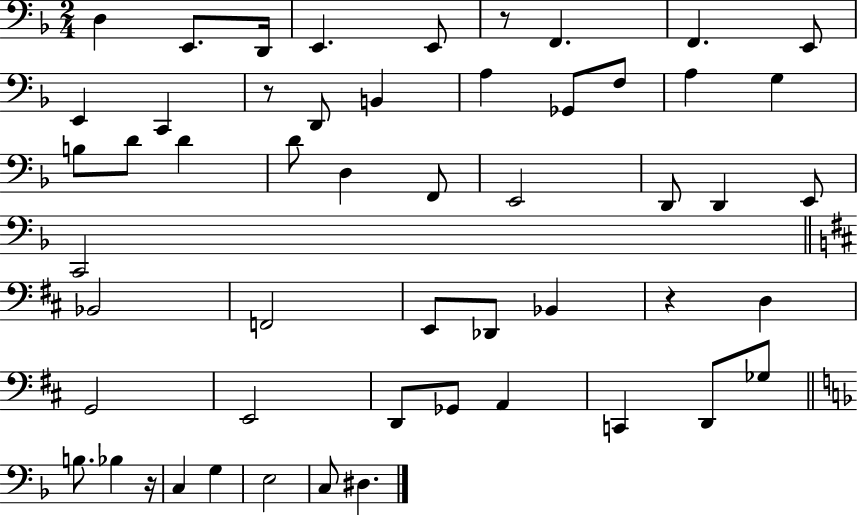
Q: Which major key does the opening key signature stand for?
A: F major